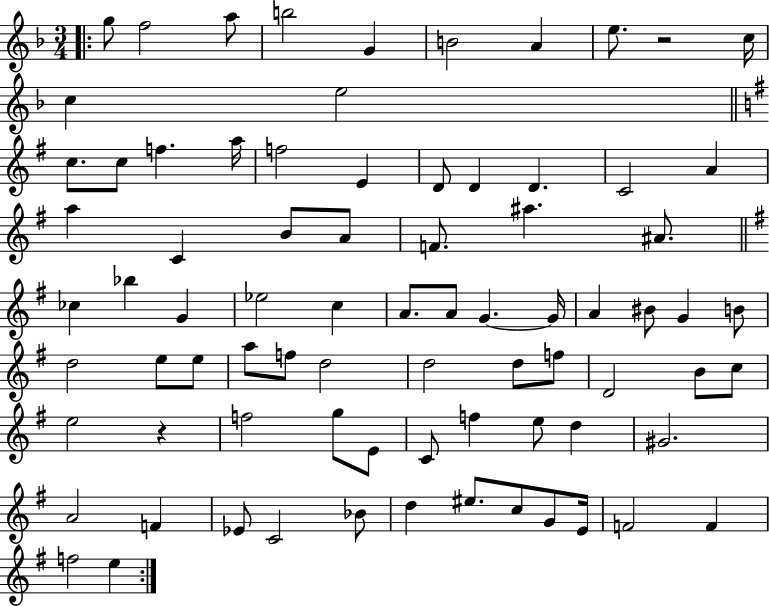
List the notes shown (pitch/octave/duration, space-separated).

G5/e F5/h A5/e B5/h G4/q B4/h A4/q E5/e. R/h C5/s C5/q E5/h C5/e. C5/e F5/q. A5/s F5/h E4/q D4/e D4/q D4/q. C4/h A4/q A5/q C4/q B4/e A4/e F4/e. A#5/q. A#4/e. Cb5/q Bb5/q G4/q Eb5/h C5/q A4/e. A4/e G4/q. G4/s A4/q B#4/e G4/q B4/e D5/h E5/e E5/e A5/e F5/e D5/h D5/h D5/e F5/e D4/h B4/e C5/e E5/h R/q F5/h G5/e E4/e C4/e F5/q E5/e D5/q G#4/h. A4/h F4/q Eb4/e C4/h Bb4/e D5/q E#5/e. C5/e G4/e E4/s F4/h F4/q F5/h E5/q